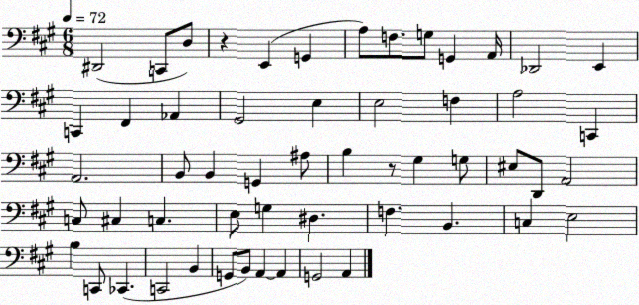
X:1
T:
M:6/8
L:1/8
Q:1/4=72
K:A clef=bass
(^D,,4 =C,, =D,) | z2 (E,,2 =G,,2 | A,) =F,3/2 =G, =G,,2 A,,/2 | _D,,4 E,,2 |
=C,,2 F,,2 _A,,2 | G,,4 E,2 | E,4 =F,2 | A,4 =C,,2 |
A,,6 | B,, B,,2 =G,,2 ^A, | B,2 z G,2 =G, | ^E, D,, A,,4 |
=C, ^C,2 =C,3 | E, =G,2 ^D,3 | =F,3 B,,3 | =C,2 E,4 |
B,2 =C,, (_C,,3 | =C,,4 B,,2 | =G,, B,,) A,,2- A,,2 | =G,,4 A,,2 |]